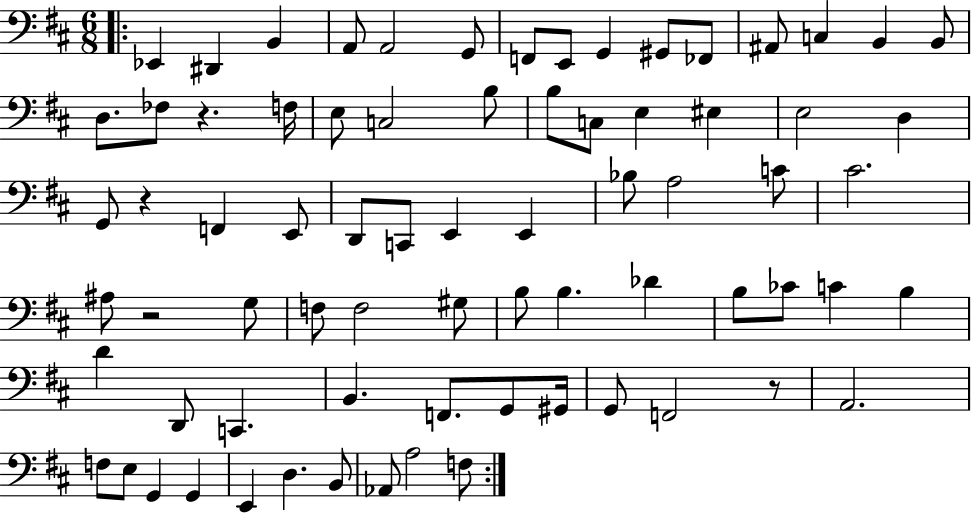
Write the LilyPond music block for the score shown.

{
  \clef bass
  \numericTimeSignature
  \time 6/8
  \key d \major
  \repeat volta 2 { \bar ".|:" ees,4 dis,4 b,4 | a,8 a,2 g,8 | f,8 e,8 g,4 gis,8 fes,8 | ais,8 c4 b,4 b,8 | \break d8. fes8 r4. f16 | e8 c2 b8 | b8 c8 e4 eis4 | e2 d4 | \break g,8 r4 f,4 e,8 | d,8 c,8 e,4 e,4 | bes8 a2 c'8 | cis'2. | \break ais8 r2 g8 | f8 f2 gis8 | b8 b4. des'4 | b8 ces'8 c'4 b4 | \break d'4 d,8 c,4. | b,4. f,8. g,8 gis,16 | g,8 f,2 r8 | a,2. | \break f8 e8 g,4 g,4 | e,4 d4. b,8 | aes,8 a2 f8 | }
}